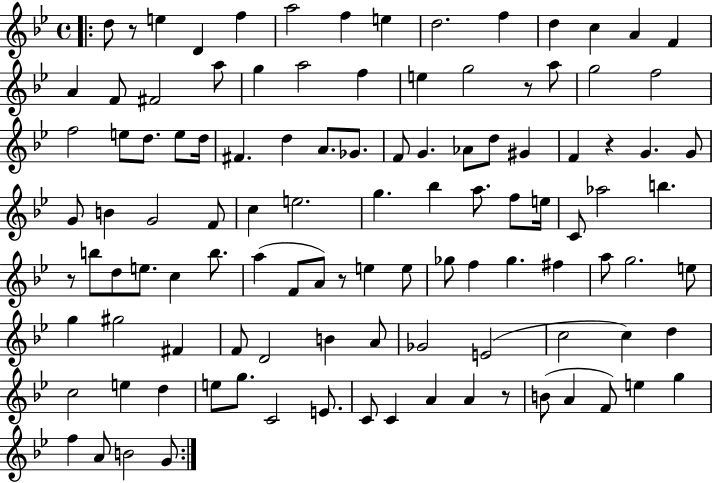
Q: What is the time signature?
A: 4/4